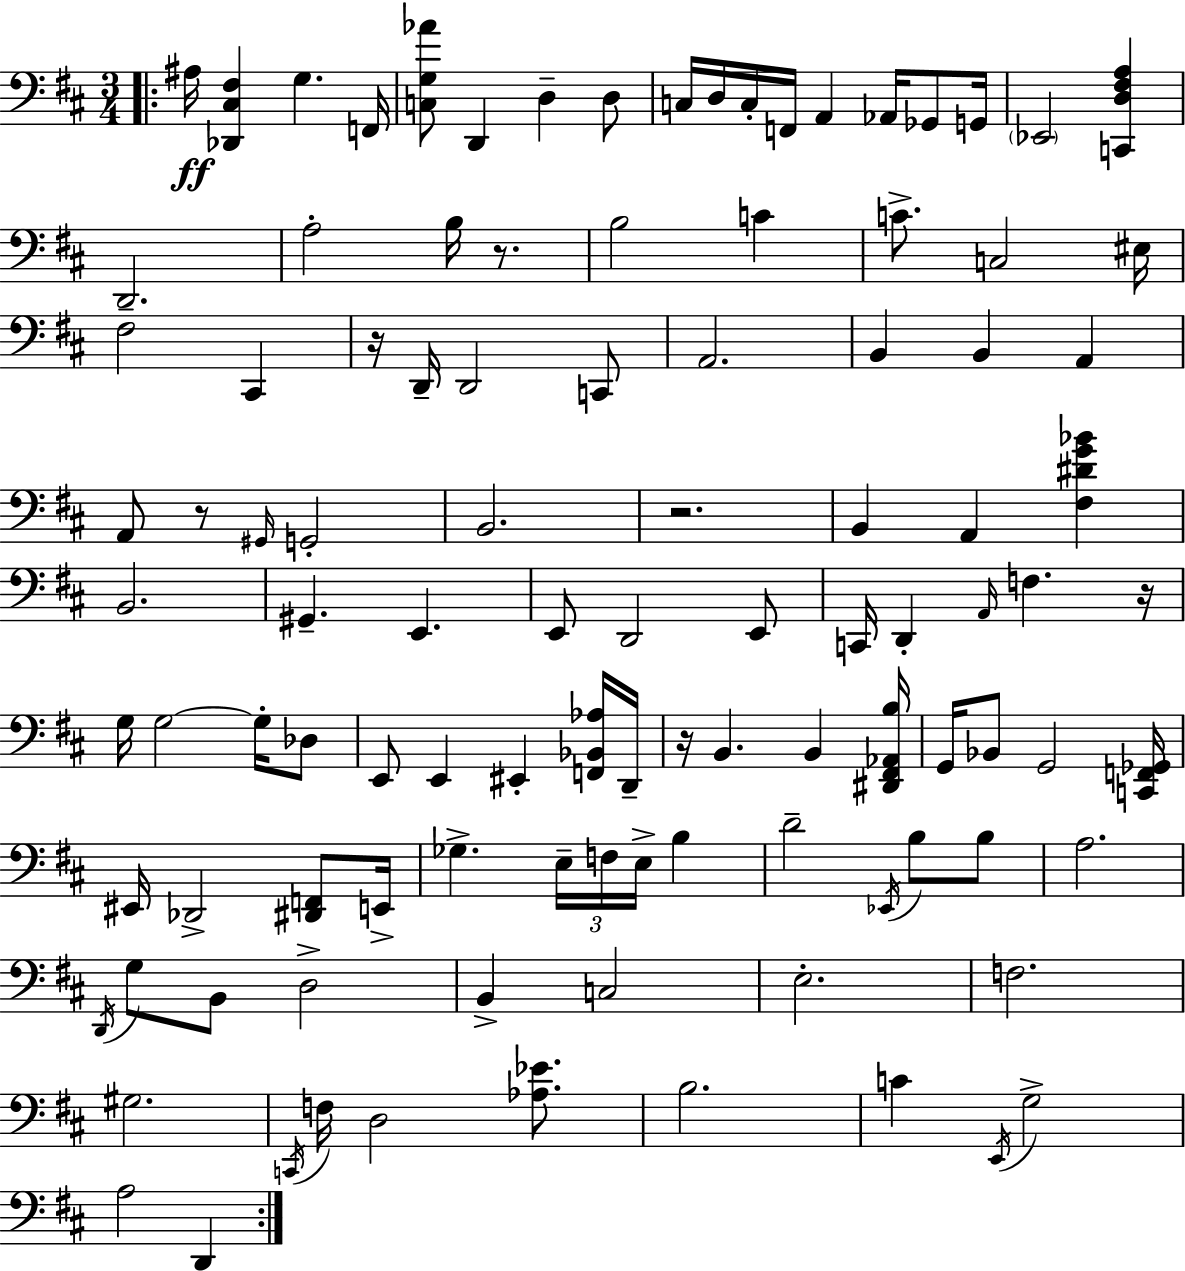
{
  \clef bass
  \numericTimeSignature
  \time 3/4
  \key d \major
  \repeat volta 2 { \bar ".|:" ais16\ff <des, cis fis>4 g4. f,16 | <c g aes'>8 d,4 d4-- d8 | c16 d16 c16-. f,16 a,4 aes,16 ges,8 g,16 | \parenthesize ees,2 <c, d fis a>4 | \break d,2. | a2-. b16 r8. | b2 c'4 | c'8.-> c2 eis16 | \break fis2-- cis,4 | r16 d,16-- d,2 c,8 | a,2. | b,4 b,4 a,4 | \break a,8 r8 \grace { gis,16 } g,2-. | b,2. | r2. | b,4 a,4 <fis dis' g' bes'>4 | \break b,2. | gis,4.-- e,4. | e,8 d,2 e,8 | c,16 d,4-. \grace { a,16 } f4. r16 | \break g16 g2~ g16-. des8 | e,8 e,4 eis,4-. <f, bes, aes>16 d,16-- | r16 b,4. b,4 <dis, fis, aes, b>16 | g,16 bes,8 g,2 <c, f, ges,>16 | \break eis,16 des,2-> <dis, f,>8 e,16-> | ges4.-> \tuplet 3/2 { e16-- f16 e16-> } b4 | d'2-- \acciaccatura { ees,16 } b8 b8 | a2. | \break \acciaccatura { d,16 } g8 b,8 d2-> | b,4-> c2 | e2.-. | f2. | \break gis2. | \acciaccatura { c,16 } f16 d2 <aes ees'>8. | b2. | c'4 \acciaccatura { e,16 } g2-> | \break a2 d,4 | }
}